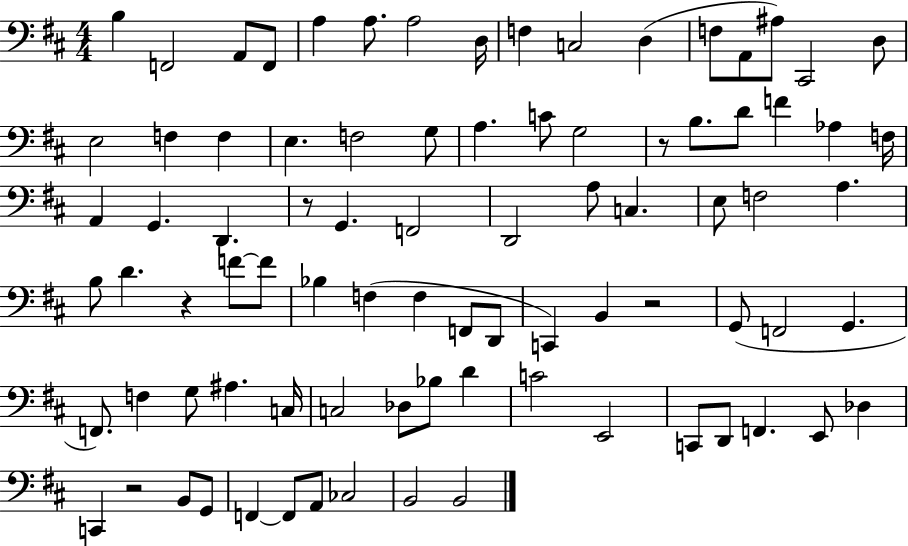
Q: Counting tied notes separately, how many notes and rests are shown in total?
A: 85